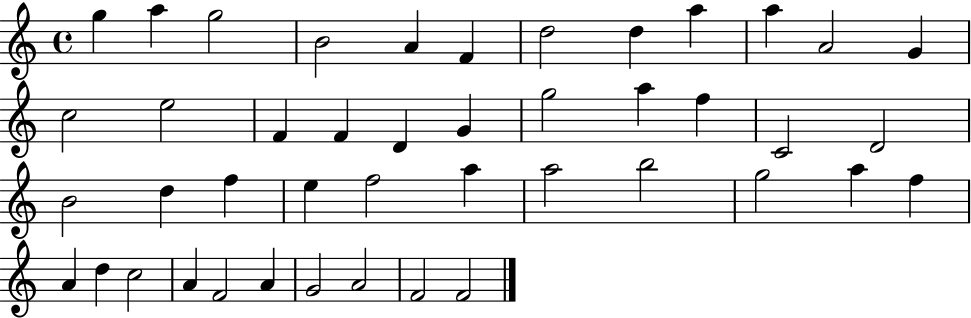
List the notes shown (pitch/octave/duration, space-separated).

G5/q A5/q G5/h B4/h A4/q F4/q D5/h D5/q A5/q A5/q A4/h G4/q C5/h E5/h F4/q F4/q D4/q G4/q G5/h A5/q F5/q C4/h D4/h B4/h D5/q F5/q E5/q F5/h A5/q A5/h B5/h G5/h A5/q F5/q A4/q D5/q C5/h A4/q F4/h A4/q G4/h A4/h F4/h F4/h